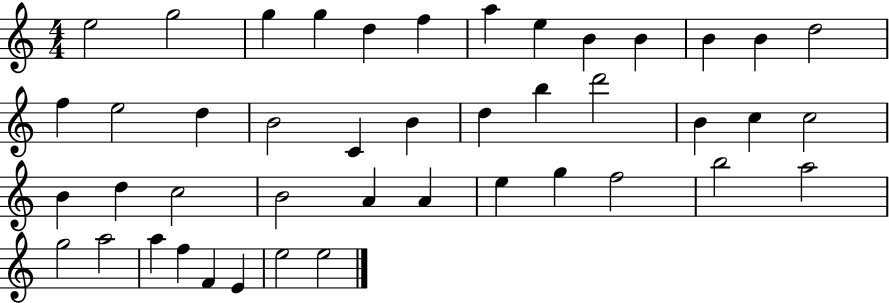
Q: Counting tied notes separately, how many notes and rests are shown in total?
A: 44